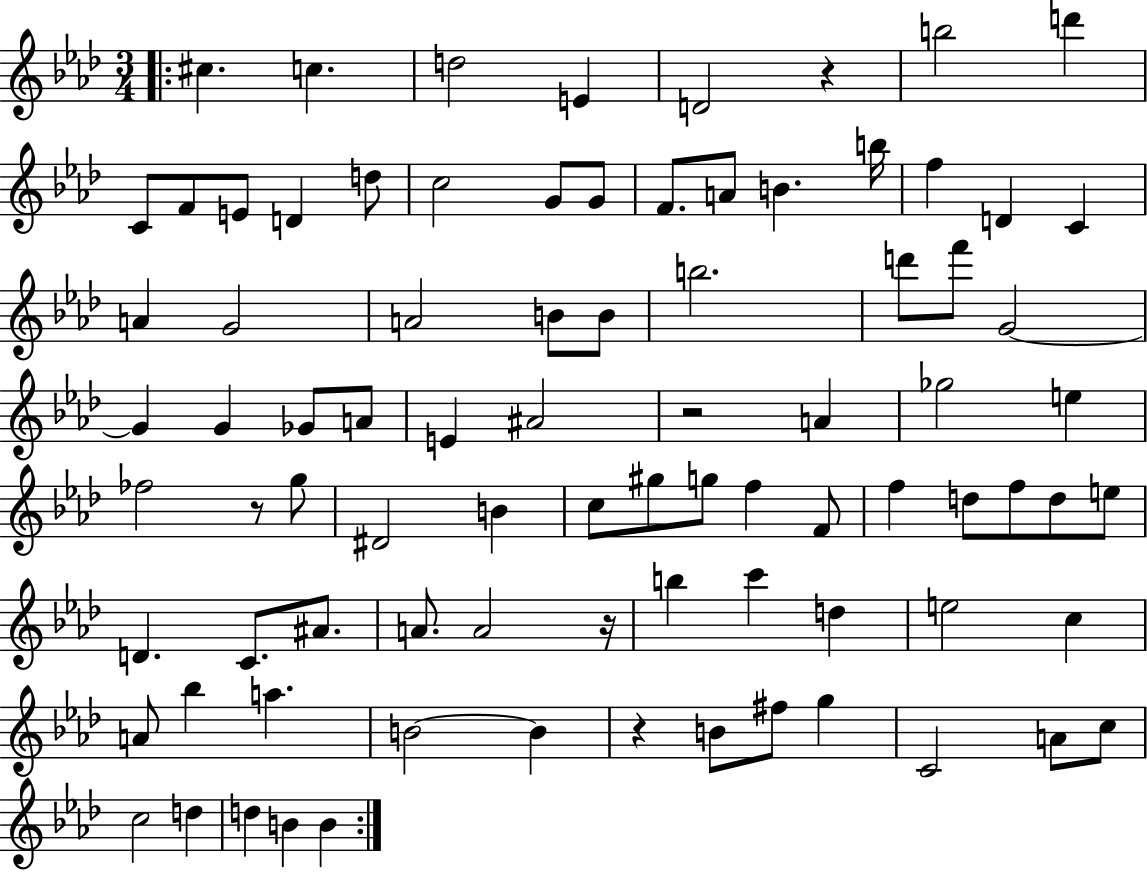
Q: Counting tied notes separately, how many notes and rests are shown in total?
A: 85